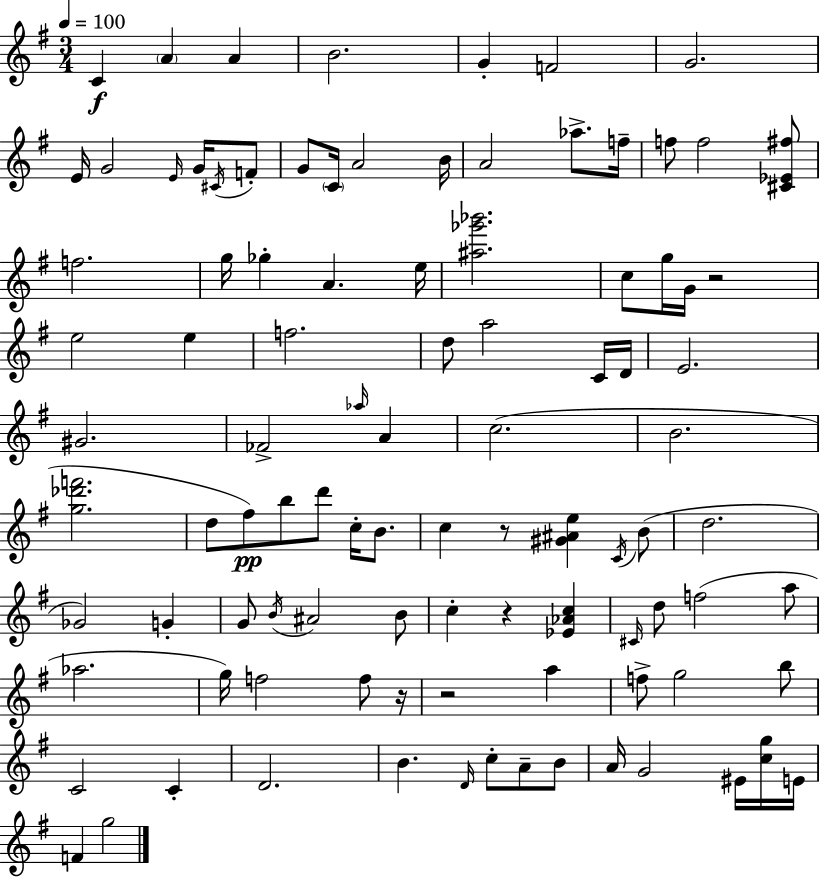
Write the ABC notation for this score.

X:1
T:
M:3/4
L:1/8
Q:1/4=100
K:G
!f!C2 A2 A2 | B6 | .G2 =F4 | G6 |
E/2 G4 {E/2} G/2 {/^C/2} .=F | G C/2 A4 B/2 | A4 !accent!_a3/2 !tenuto!=f/2 | =f =f4 [^C_E^f] |
=f6 | g/2 ._g2 A3 e/2 | [^a_g'_b']6 | c g/2 G/2 z4 |
e4 e2 | =f6 | d a4 C/2 D/2 | E6 |
^G6 | !accent!_F4 {_a/2} =A2 | (c6 | B6 |
[g_d'=f']6 | d !pp!f) b d' .c/2 B3/2 | c2 z [^G^Ae]2 {/C/2} (B | d6 |
_G4) .=G2 | G {/B/2} ^A4 B | .c2 z2 [_E_Ac]2 | {^C/2} d (=f4 a |
_a6 | g/2) =f4 =f z/2 | z4 a2 | !accent!=f g4 b |
C4 .C2 | D6 | B3 {D/2} .c !tenuto!A B | A/2 G4 ^E/2 [cg]/2 =E/2 |
=F2 g4 |]